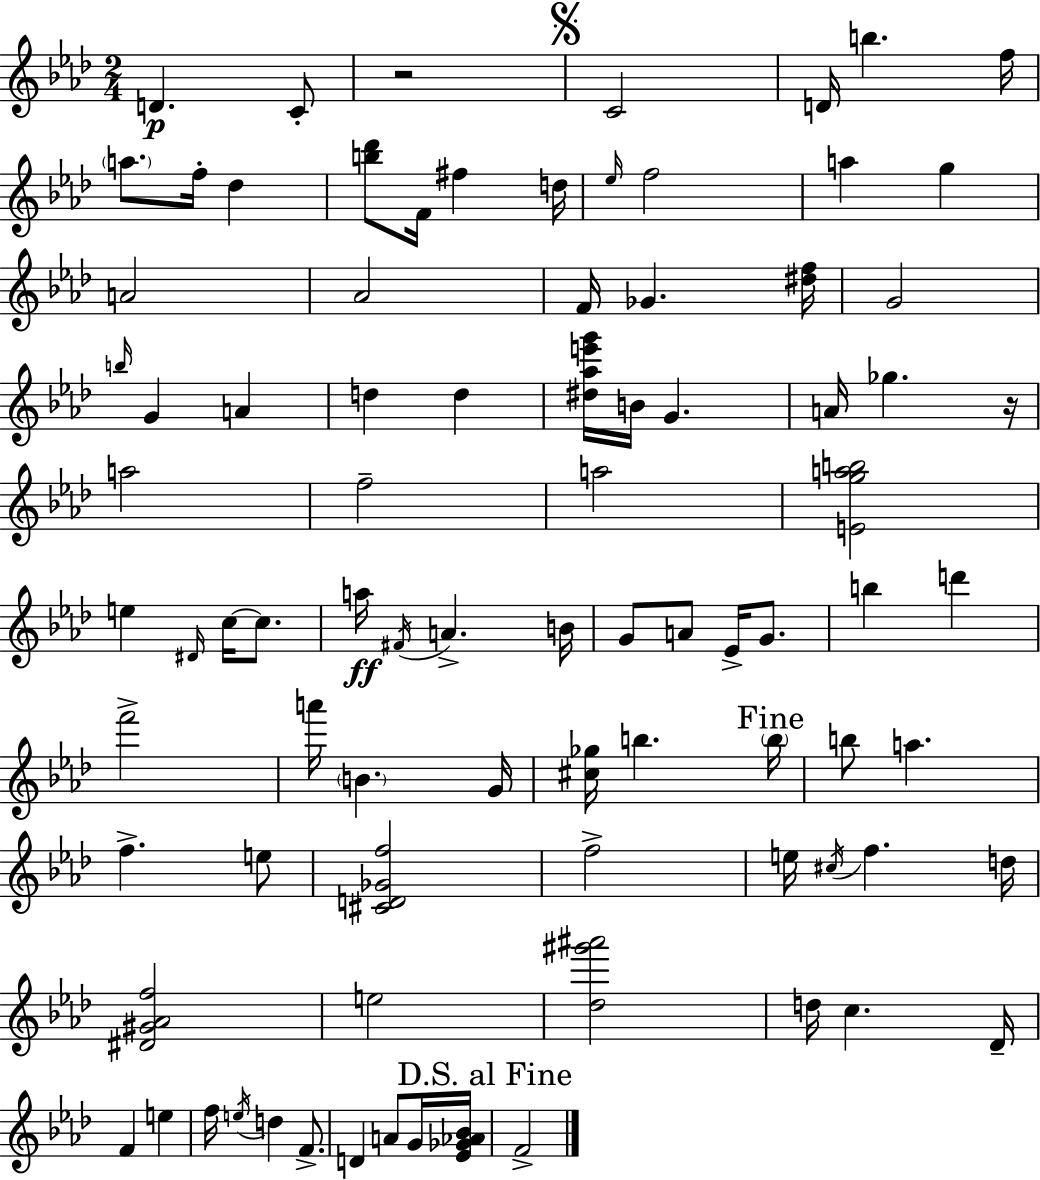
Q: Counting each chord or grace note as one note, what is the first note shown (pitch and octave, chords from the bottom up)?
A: D4